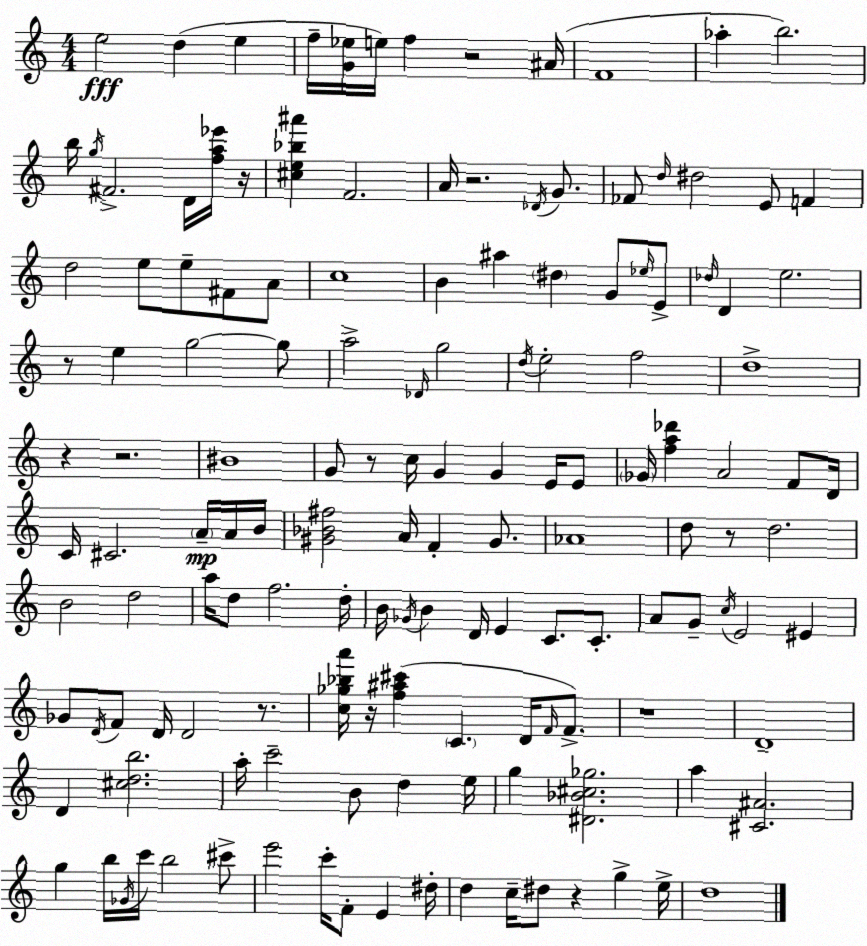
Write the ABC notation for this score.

X:1
T:
M:4/4
L:1/8
K:Am
!fff!e4 (d2 e2 | !tenuto!f/2 [G_e]/2 =e/2) f2 z4 (^A/2 | F8 | ._a2 b6) |
b/2 {/g/2} !accent!^F6 D/2 [=fa_e']/2 z/2 | [^ce_b^a']2 F6 | A/2 z6 {/_D/2} G3/2 | _F {d/2} ^d4 E =F2 |
d4 e !tenuto!e ^F A | c8 | B2 ^a2 ^d2 G {_e/2} !accent!=E | {_d/2} =D2 e6 |
z e2 g4- g | !accent!a4 {_D/2} g4 | {/d/2} .e4 f4 | !accent!d8 |
z2 z6 | ^B8 | G z c/2 G2 G2 E/2 E | _G/2 [fa_d']2 A4 F =D/2 |
C/2 ^C6 !mp!!tenuto!A/2 A/2 B/2 | [^G_B^f]4 A/2 .=F2 ^G3/2 | _A8 | d z d6 |
B4 d4 | a/2 d f6 .d/2 | B/2 {/_G/2} B2 D/2 E2 C3/2 .C3/2 | A !tenuto!G {/c/2} E4 ^E2 |
_G {/D/2} F D/2 D4 z3/2 | [c_g_ba']/2 z/2 ([f^a^c']2 =C3 D/2 {F/2} !accent!F3/2) | z8 | !tenuto!D8 |
D2 [^cdb]6 | .a/2 !tenuto!c'4 B d2 e/2 | g2 [^D_B^c_g]6 | a2 [^C^A]6 |
g2 b/2 {/_G/2} c'/2 b4 !accent!^c' | e'4 .c'/2 .F E2 .^d/2 | d2 !tenuto!c/2 ^d z2 !accent!g2 !accent!e/2 | d8 |]